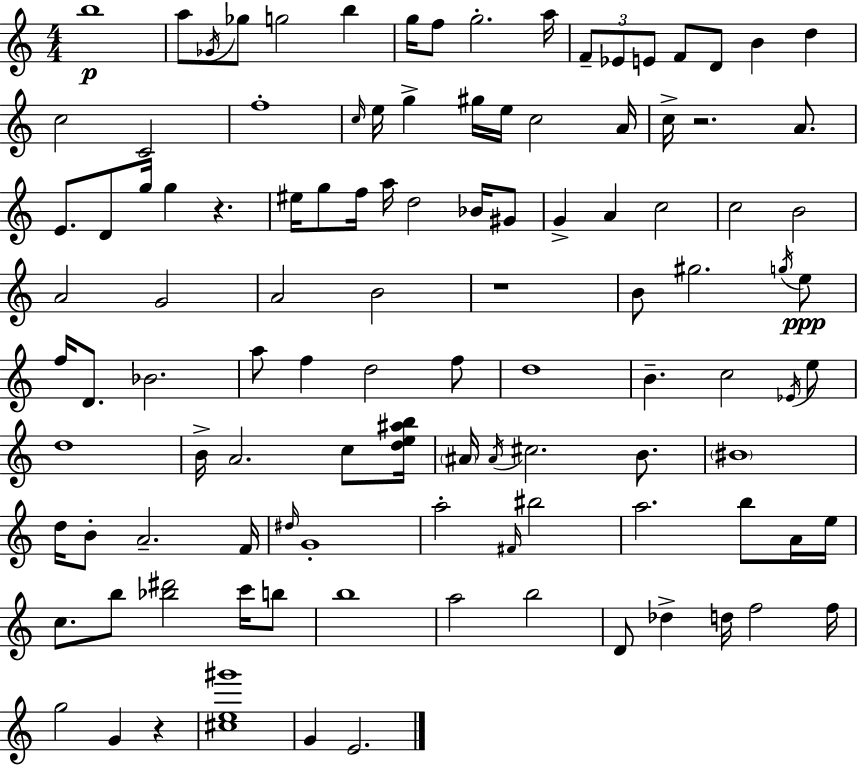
B5/w A5/e {Gb4/s} Gb5/e G5/h B5/q G5/s F5/e G5/h. A5/s 3(F4/e Eb4/e E4/e) F4/e D4/e B4/q D5/q C5/h C4/h F5/w {C5/s} E5/s G5/q G#5/s E5/s C5/h A4/s C5/s R/h. A4/e. E4/e. D4/e G5/s G5/q R/q. E#5/s G5/e F5/s A5/s D5/h Bb4/s G#4/e G4/q A4/q C5/h C5/h B4/h A4/h G4/h A4/h B4/h R/w B4/e G#5/h. {G5/s} E5/e F5/s D4/e. Bb4/h. A5/e F5/q D5/h F5/e D5/w B4/q. C5/h {Eb4/s} E5/e D5/w B4/s A4/h. C5/e [D5,E5,A#5,B5]/s A#4/s {A#4/s} C#5/h. B4/e. B#4/w D5/s B4/e A4/h. F4/s {D#5/s} G4/w A5/h {F#4/s} B#5/h A5/h. B5/e A4/s E5/s C5/e. B5/e [Bb5,D#6]/h C6/s B5/e B5/w A5/h B5/h D4/e Db5/q D5/s F5/h F5/s G5/h G4/q R/q [C#5,E5,G#6]/w G4/q E4/h.